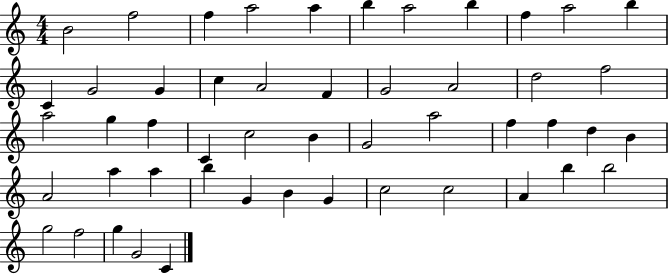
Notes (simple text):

B4/h F5/h F5/q A5/h A5/q B5/q A5/h B5/q F5/q A5/h B5/q C4/q G4/h G4/q C5/q A4/h F4/q G4/h A4/h D5/h F5/h A5/h G5/q F5/q C4/q C5/h B4/q G4/h A5/h F5/q F5/q D5/q B4/q A4/h A5/q A5/q B5/q G4/q B4/q G4/q C5/h C5/h A4/q B5/q B5/h G5/h F5/h G5/q G4/h C4/q